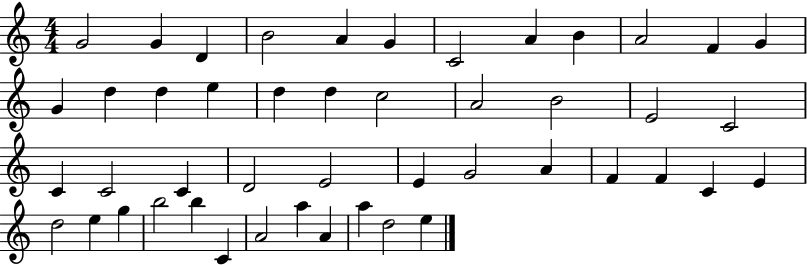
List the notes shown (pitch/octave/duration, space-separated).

G4/h G4/q D4/q B4/h A4/q G4/q C4/h A4/q B4/q A4/h F4/q G4/q G4/q D5/q D5/q E5/q D5/q D5/q C5/h A4/h B4/h E4/h C4/h C4/q C4/h C4/q D4/h E4/h E4/q G4/h A4/q F4/q F4/q C4/q E4/q D5/h E5/q G5/q B5/h B5/q C4/q A4/h A5/q A4/q A5/q D5/h E5/q